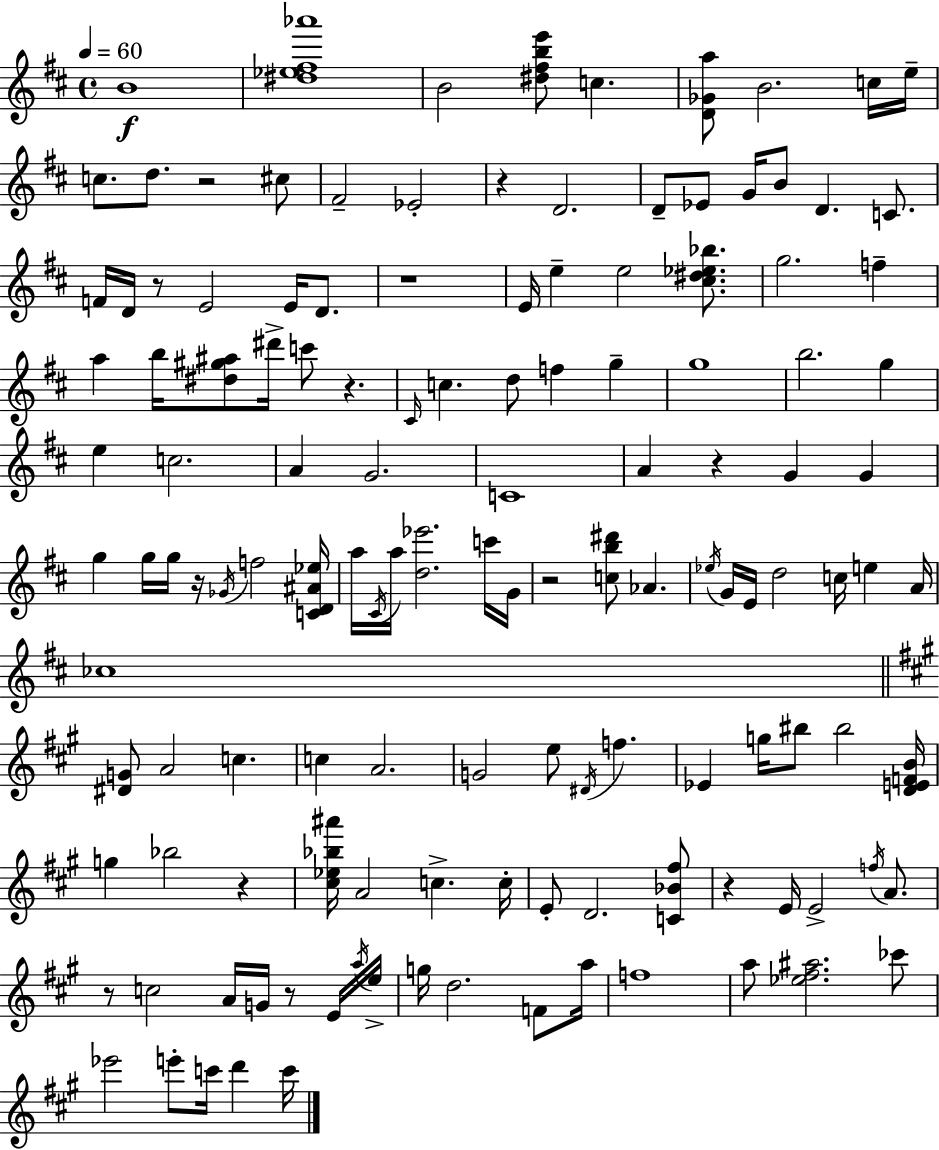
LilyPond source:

{
  \clef treble
  \time 4/4
  \defaultTimeSignature
  \key d \major
  \tempo 4 = 60
  b'1\f | <dis'' ees'' fis'' aes'''>1 | b'2 <dis'' fis'' b'' e'''>8 c''4. | <d' ges' a''>8 b'2. c''16 e''16-- | \break c''8. d''8. r2 cis''8 | fis'2-- ees'2-. | r4 d'2. | d'8-- ees'8 g'16 b'8 d'4. c'8. | \break f'16 d'16 r8 e'2 e'16 d'8. | r1 | e'16 e''4-- e''2 <cis'' dis'' ees'' bes''>8. | g''2. f''4-- | \break a''4 b''16 <dis'' gis'' ais''>8 dis'''16-> c'''8 r4. | \grace { cis'16 } c''4. d''8 f''4 g''4-- | g''1 | b''2. g''4 | \break e''4 c''2. | a'4 g'2. | c'1 | a'4 r4 g'4 g'4 | \break g''4 g''16 g''16 r16 \acciaccatura { ges'16 } f''2 <c' d' ais' ees''>16 | a''16 \acciaccatura { cis'16 } a''16 <d'' ees'''>2. c'''16 g'16 | r2 <c'' b'' dis'''>8 aes'4. | \acciaccatura { ees''16 } g'16 e'16 d''2 c''16 e''4 a'16 | \break ces''1 | \bar "||" \break \key a \major <dis' g'>8 a'2 c''4. | c''4 a'2. | g'2 e''8 \acciaccatura { dis'16 } f''4. | ees'4 g''16 bis''8 bis''2 <d' e' f' b'>16 | \break g''4 bes''2 r4 | <cis'' ees'' bes'' ais'''>16 a'2 c''4.-> c''16-. | e'8-. d'2. <c' bes' fis''>8 | r4 e'16 e'2-> \acciaccatura { f''16 } a'8. | \break r8 c''2 a'16 g'16 r8 e'16 \acciaccatura { a''16 } e''16-> | g''16 d''2. f'8 a''16 | f''1 | a''8 <ees'' fis'' ais''>2. ces'''8 | \break ees'''2 e'''8-. c'''16 d'''4 c'''16 | \bar "|."
}